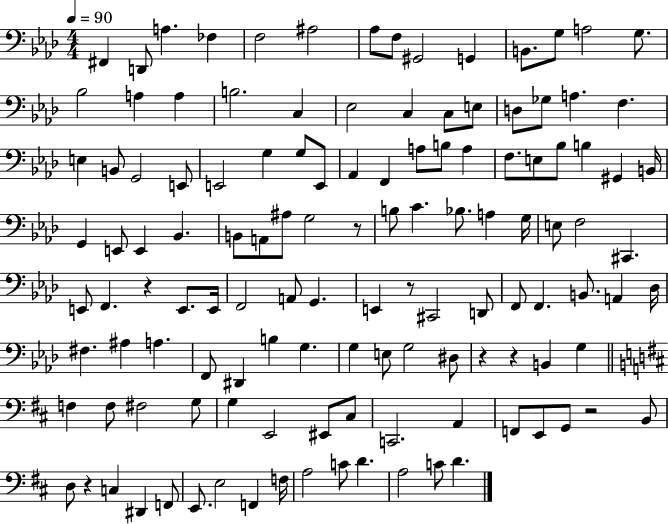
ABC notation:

X:1
T:
M:4/4
L:1/8
Q:1/4=90
K:Ab clef=bass
^F,,2 =D,, =A,3 _F,2 | F,4 ^A,4 | A, F, ^G,,4 =G,,2 | =B,,3/2 G, =A,4 G,3/2 |
B,4 =A,2 =A,2 | =B,6 C,2 | E,4 C,2 C, =E, | =D, _G, =A,3 F,3 |
=E,2 =B,, G,,4 =E,, | =E,,4 G,2 G, =E,, | A,,2 F,,2 =A, =B, =A,2 | F,3/2 =E, B, =B,2 ^G,,2 =B,,/2 |
G,,2 =E,, =E,,2 B,,3 | =B,, =A,, ^A, G,4 z | =B, C3 _B,3/2 =A,2 G,/2 | =E, F,4 ^C,,3 |
=E,, F,,3 z2 =E,,3/2 =E,,/2 | F,,4 =A,, G,,3 | =E,,2 z ^C,,4 =D,, | F,, F,,3 =B,,3/2 =A,,2 D,/2 |
^F,3 ^A,2 =A,3 | F,, ^D,,2 =B,2 G,3 | G,2 =E, G,4 ^D, | z2 z2 =B,,2 G,2 ||
K:D clef=bass
=F,2 =F, ^F,4 G, | G,2 E,,4 ^E,, C, | =C,,6 A,,2 | =F,, E,, G,, z4 B,, |
D, z2 =C,2 ^D,,2 =F,, | E,,3/2 E,4 =F,,2 =F,/2 | A,4 =C D3 | A,4 =C D3 |]